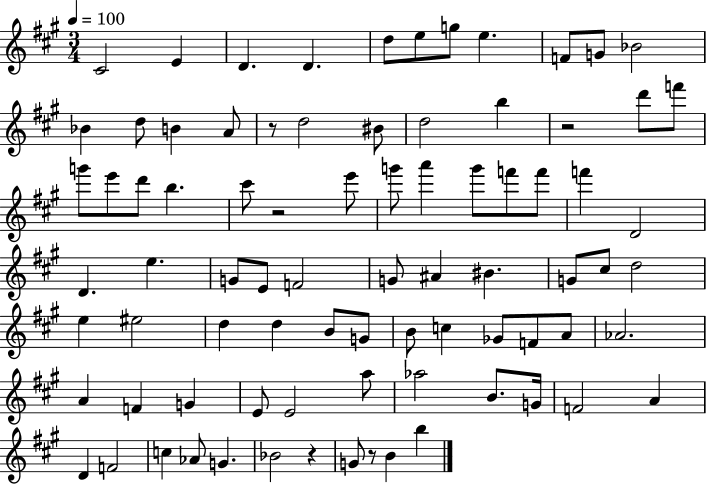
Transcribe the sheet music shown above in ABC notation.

X:1
T:
M:3/4
L:1/8
Q:1/4=100
K:A
C4 E2 | D3 D3 | d e =g e3 | =F =G _B4 |
_B2 d =B2 A | z d4 ^B | d4 b2 | z4 d' =f' |
=g' e' d' b3 | c' z4 e' | =g' a'2 =g' =f' =f' | =f'2 D4 |
D3 e3 | =G E =F4 | =G ^A2 ^B3 | =G c d4 |
e2 ^e4 | d2 d2 B =G | B =c2 _G =F A | _A6 |
A2 =F2 =G2 | E E4 a | _a4 B3/2 =G/2 | =F4 A2 |
D2 =F4 | =c2 _A =G3 | _B4 z2 | =G z B2 b2 |]